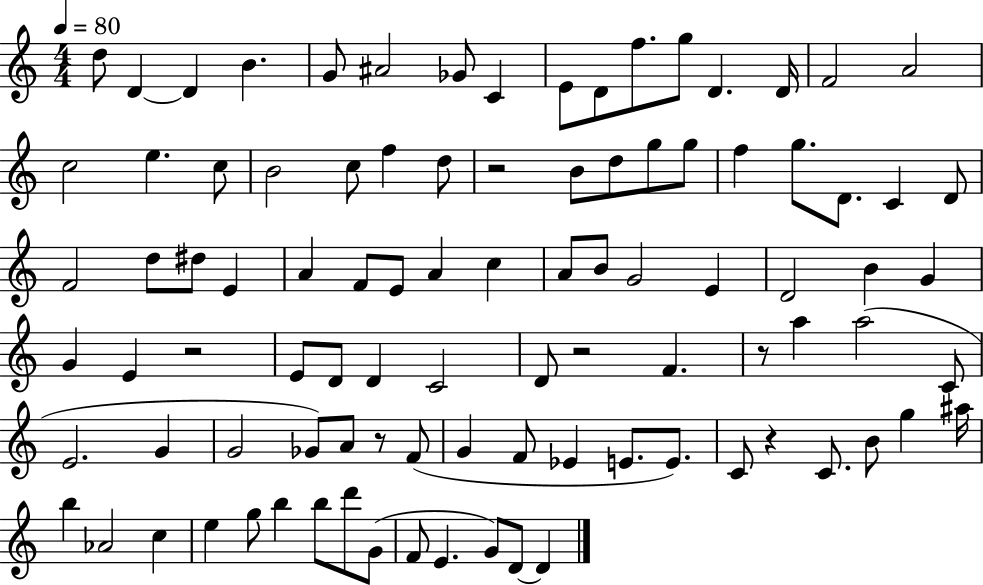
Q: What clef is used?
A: treble